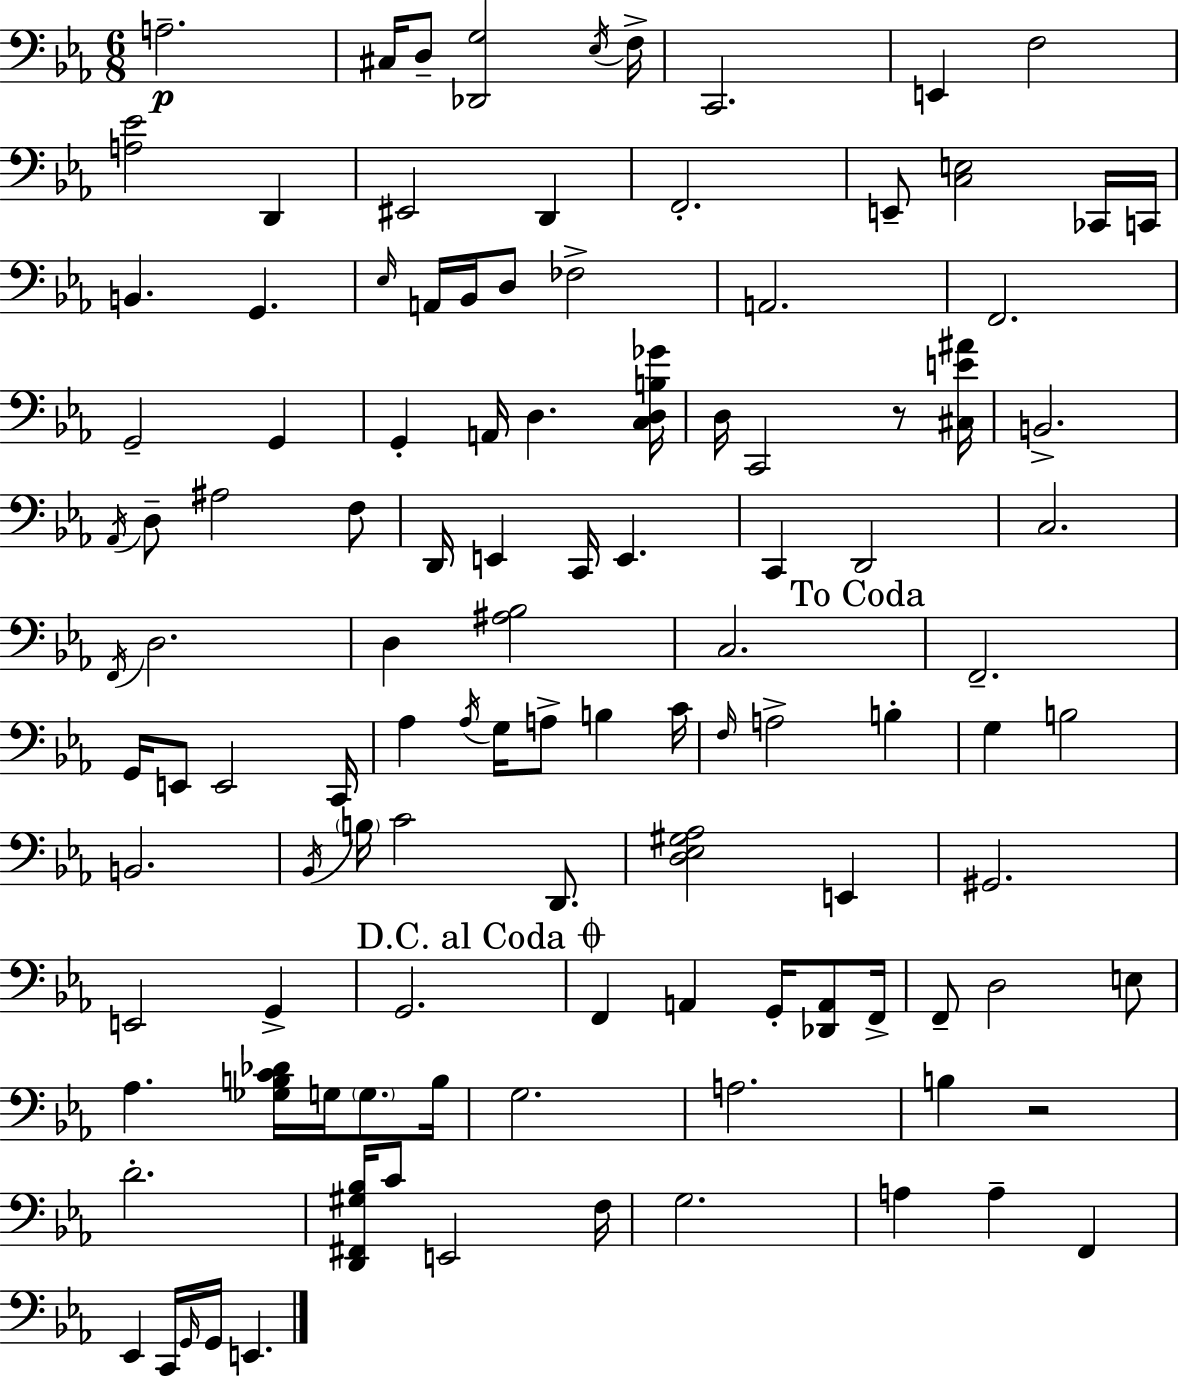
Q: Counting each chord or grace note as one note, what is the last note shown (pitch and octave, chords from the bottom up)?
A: E2